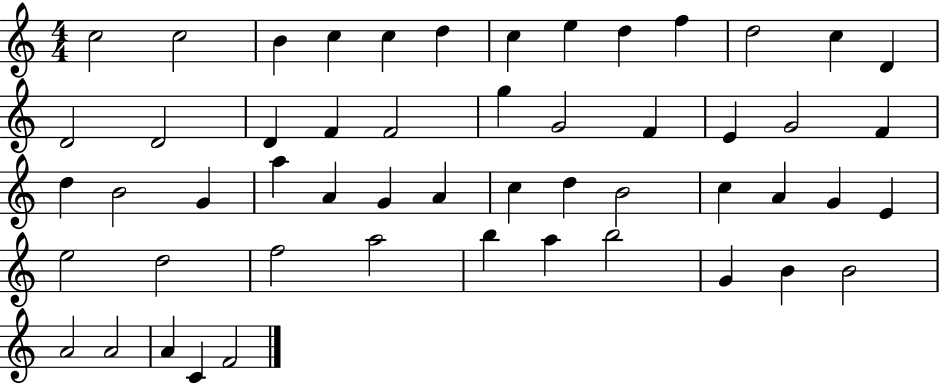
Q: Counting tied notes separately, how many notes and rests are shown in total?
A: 53